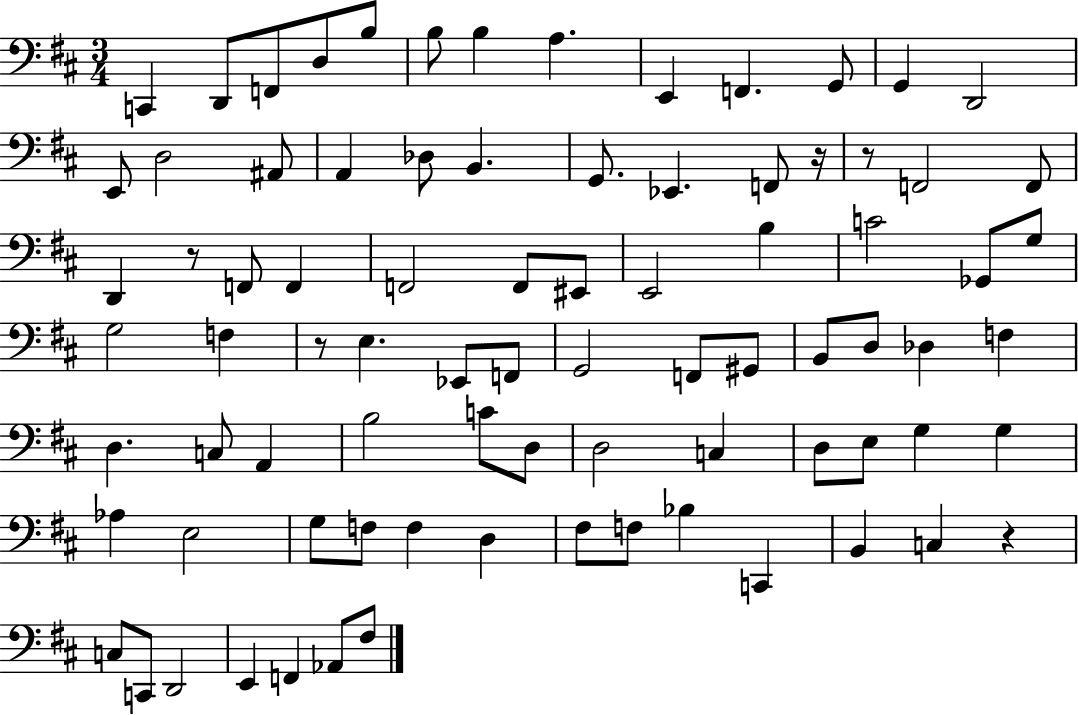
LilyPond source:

{
  \clef bass
  \numericTimeSignature
  \time 3/4
  \key d \major
  c,4 d,8 f,8 d8 b8 | b8 b4 a4. | e,4 f,4. g,8 | g,4 d,2 | \break e,8 d2 ais,8 | a,4 des8 b,4. | g,8. ees,4. f,8 r16 | r8 f,2 f,8 | \break d,4 r8 f,8 f,4 | f,2 f,8 eis,8 | e,2 b4 | c'2 ges,8 g8 | \break g2 f4 | r8 e4. ees,8 f,8 | g,2 f,8 gis,8 | b,8 d8 des4 f4 | \break d4. c8 a,4 | b2 c'8 d8 | d2 c4 | d8 e8 g4 g4 | \break aes4 e2 | g8 f8 f4 d4 | fis8 f8 bes4 c,4 | b,4 c4 r4 | \break c8 c,8 d,2 | e,4 f,4 aes,8 fis8 | \bar "|."
}